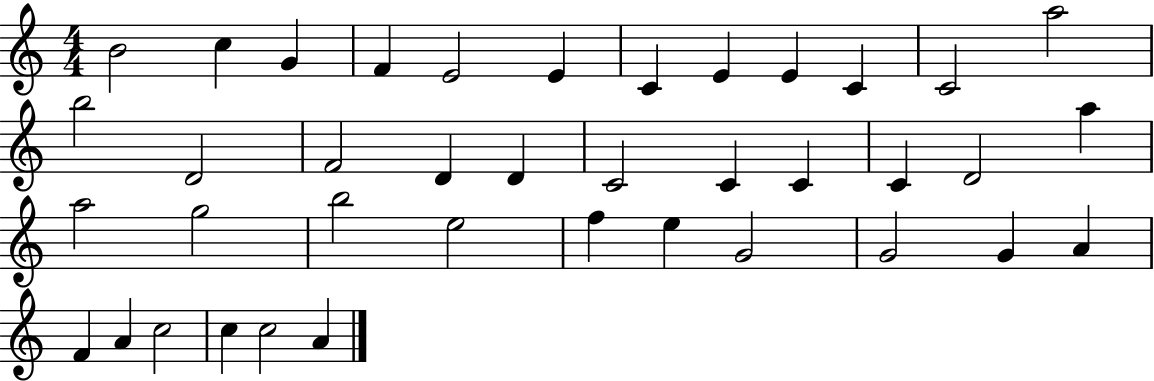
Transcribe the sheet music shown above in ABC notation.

X:1
T:
M:4/4
L:1/8
K:C
B4 c2 G2 | F2 E4 E2 | C2 E2 E2 C2 | C4 a4 |
b4 D4 | F4 D2 D2 | C4 C2 C2 | C2 D4 a2 |
a4 g4 | b4 e4 | f2 e2 G4 | G4 G2 A2 |
F2 A2 c4 | c2 c4 A2 |]